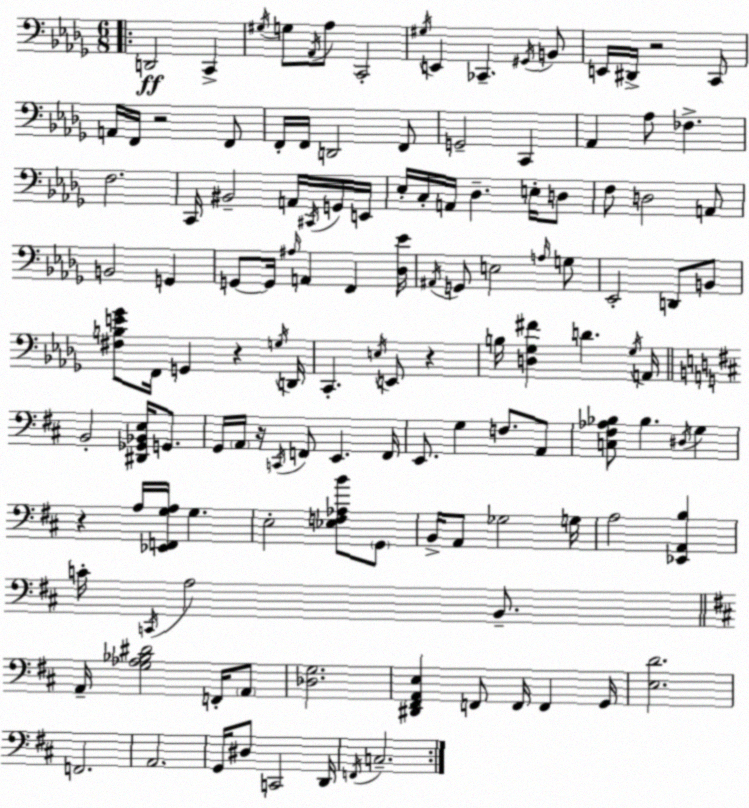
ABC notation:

X:1
T:
M:6/8
L:1/8
K:Bbm clef=bass
|: !ff!=D,,4 !accent!C,,2 | {/^G,/2} =G, {/A,,/2} A, .C,,4 | {/^G,/2} =E,,2 !tenuto!_C,,3 {/^G,,/2} =B,, | =E,,/2 !accent!^D,,/2 z4 C,, |
=A,,/2 F,,/2 z4 F,, | .F,,/2 F,,/2 =D,,4 F,, | !tenuto!=G,,4 C,,2 | A,,2 A, !accent!_F,3 |
F,6 | C,,/2 !tenuto!^B,,4 =A,,/2 {/^C,,/2} =G,,/2 =E,,/2 | .E,/2 .C,/2 =A,,/2 !tenuto!D,3 .=E,/2 =D, | F, =D,4 =A,, |
=B,,4 =G,,2 | =G,,- =G,,/2 {^A,/2} =A,,2 F,,2 [D,E]/2 | {/^A,,/2} =G,, =E,4 {=A,/2} =G, | .E,,4 =D,, =B,, |
[^F,=B,=EG] =F,,/2 =G,,2 z2 {/=G,/2} =D,,/2 | .C,,3 {/=E,/2} =E,, z2 | =B,/2 [=D,G,^F]2 =D3 {/G,/2} =A,,/2 ||
K:D clef=bass
.B,,4 [^D,,_G,,_B,,E,]/2 =G,,3/2 | G,,/2 A,,/2 z/2 {/=C,,/2} =F,, E,,3 =F,,/2 | E,,3/2 G,2 =F,3/2 A,, | [=C,F,_A,_B,] _B,3 {/^D,/2} G,2 |
z2 A,/2 [_E,,=F,,G,A,]/2 G,3 | .E,4 [_E,=F,_A,B] G,, | !accent!B,,/2 A,, _G,4 =G,/2 | A,4 [_E,,A,,B,]2 |
.=C/2 {/=C,,/2} A,4 !tenuto!B,,3/2 ||
K:Bm clef=bass
!tenuto!A,,/2 [G,_A,_B,^D]4 .=F,,/2 =A,, | [_D,G,]6 | [^D,,F,,A,,E,]2 =F,, =F,,/2 =F,,2 G,,/2 | [E,D]6 |
=F,,6 | A,,6 | G,,/2 ^D, =C,,4 =D,,/2 | {/=F,,/2} !tenuto!=C,6 :|